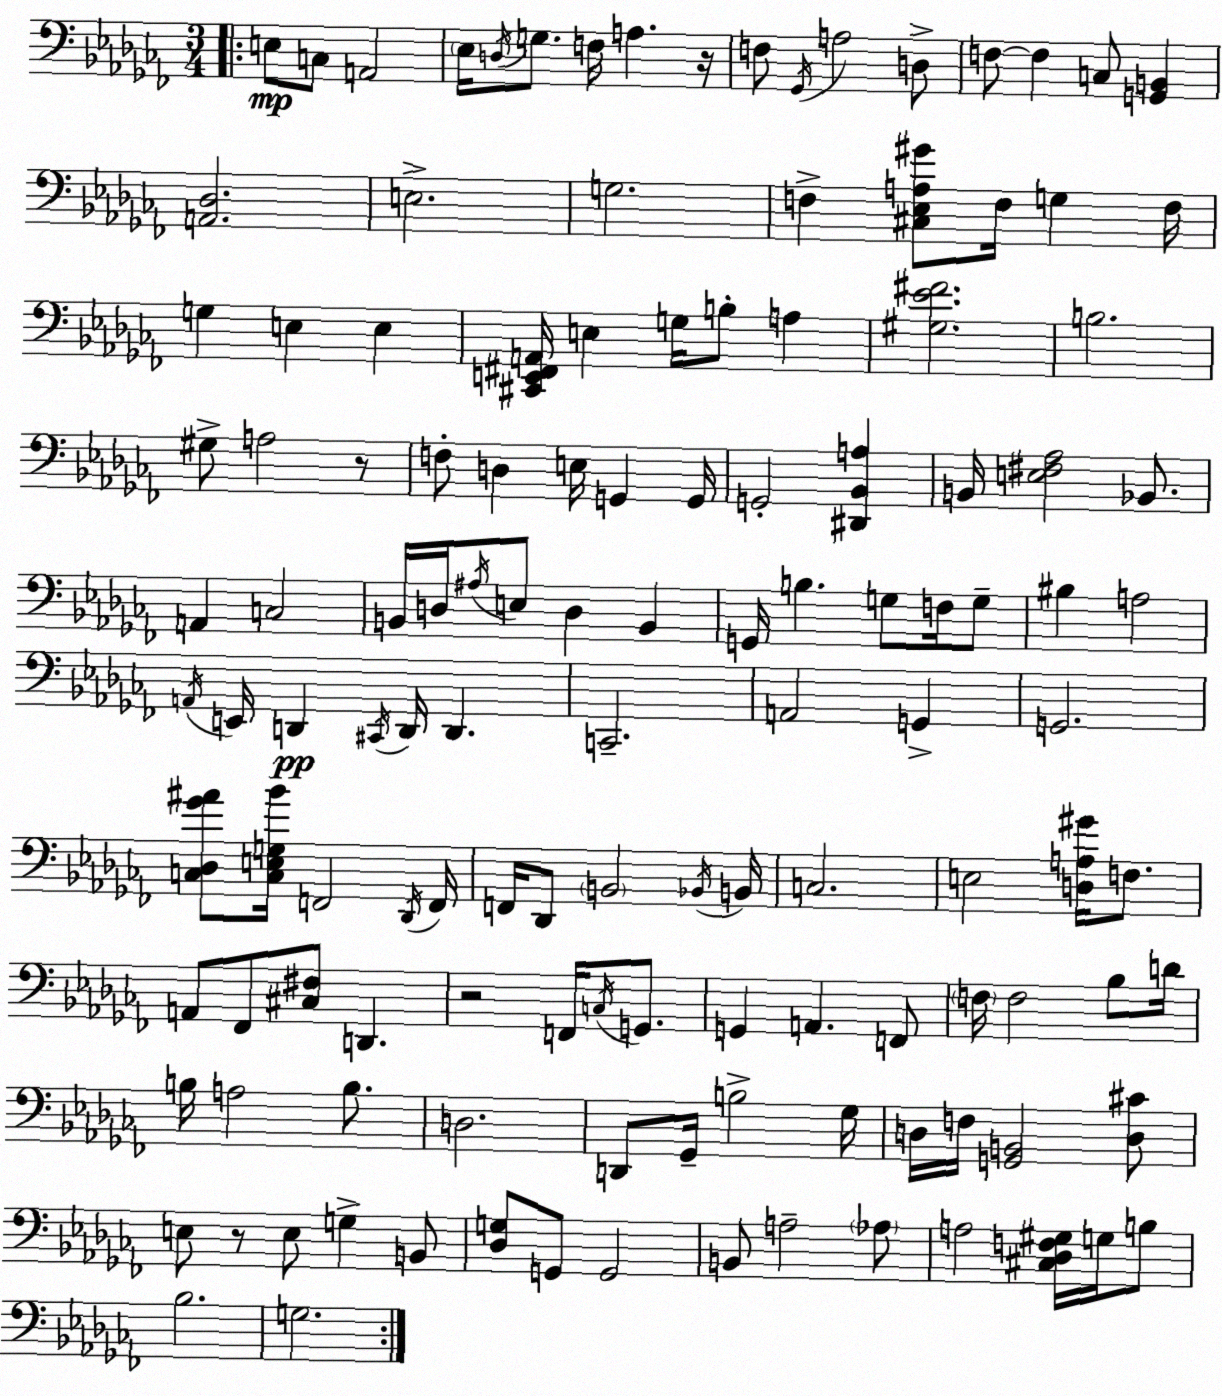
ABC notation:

X:1
T:
M:3/4
L:1/8
K:Abm clef=bass
|: !mp!=E, =C, =A,,4 | E,/2 {/=D,/2} =G,3/2 =F,/2 =A,3 z/2 | =F, {/G,,/2} =A,4 !accent!=D, | =F,- =F,2 =C, [=G,,=B,,]2 |
[=A,,D,]6 | !accent!=E,6 | =G,6 | !accent!=F,2 [^C,E,=A,^G] =F,/2 =G,2 =F,/2 |
=G,2 =E,2 =E,2 | [^C,,=E,,^F,,=A,,]/2 =E,2 =G,/2 .=B, =A,2 | [^G,E^F]6 | =B,6 |
!accent!^G, =A,4 z | .=F, =D,2 =E,/2 =G,,2 =G,,/2 | .=G,,4 [^D,,B,,=A,]2 | =B,,/2 [=E,^F,A,]4 _B,,3/2 |
=A,,2 =C,4 | =B,,/2 =D,/2 {/^A,/2} =E, =D,2 =B,,2 | =G,,/2 =B,3 =G, =F,/2 !tenuto!=G, | ^B,2 =A,4 |
{/=A,,/2} =E,,/2 !pp!=D,,2 {/^C,,/2} =D,,/2 =D,,3 | !tenuto!=C,,6 | =A,,4 !accent!=G,,2 | =G,,6 |
[=C,D,G^A] [=C,=E,=G,B]/2 =F,,4 {/D,,/2} =F,,/2 | =F,,/2 D,, =B,,4 {/_B,,/2} =B,,/2 | =C,6 | =E,4 [=D,=A,^G]/2 =F,3/2 |
=A,, F,, [^C,^F,] =D,,3 | z4 =F,,/2 {/=C,/2} =G,,3/2 | =G,,2 =A,,3 =F,, | =F,/2 =F,4 B, =D/2 |
=B,/2 =A,4 =B,3/2 | =D,6 | =D,, !tenuto!G,,/2 !accent!=B,4 G,/2 | =D,/2 =F,/2 [=G,,=B,,]4 [=D,^C] |
=E, z =E, !accent!=G,2 =B,, | [D,=G,] =G,, =G,,4 | =B,, !tenuto!=A,4 _A, | =A,4 [^C,D,=F,^G,]/2 =G,/2 =B, |
B,6 | =G,6 :|